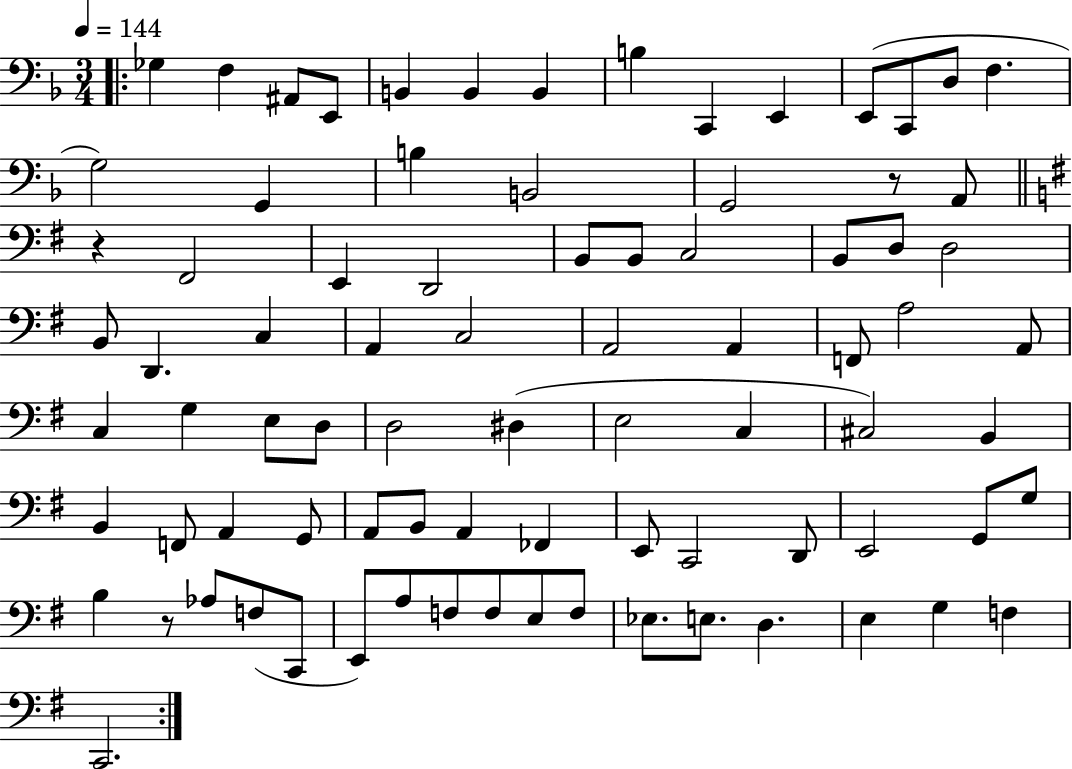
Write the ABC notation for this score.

X:1
T:
M:3/4
L:1/8
Q:1/4=144
K:F clef=bass
|: _G,2 F,2 ^A,, E,, | =B,,2 =B,,2 =B,,2 | =B,2 C,,2 E,,2 | (E,, C,, D, F,3 |
G,4) G,,2 | =B,2 =B,,4 | G,,4 z A,, ||
K:G clef=bass
z2 F,,4 | E,,2 D,,4 | B,, B,, C,4 | B,, D, D,4 |
B,, D,,3 C,2 | A,,2 C,4 | A,,4 A,,2 | =F,, A,4 A,, |
C,2 G,2 E, D, | D,4 (^D,2 | E,4 C,2 | ^C,4) B,,2 |
B,,2 =F,, A,,2 G,, | A,, B,, A,,2 _F,,2 | E,, C,,4 D,, | E,,4 G,, G, |
B,2 z _A, (=F, C,, | E,,) A, =F, =F, E, =F, | _E,3/2 =E,3/2 D,3 | E,2 G,2 =F,2 |
C,,6 :|